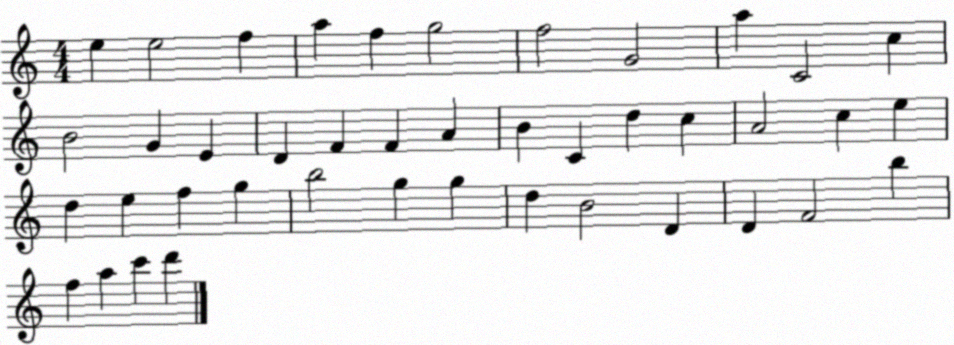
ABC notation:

X:1
T:
M:4/4
L:1/8
K:C
e2 e4 f2 | a2 f2 g4 | f4 G4 | a2 C4 c2 |
B4 G2 E2 | D2 F2 F2 A2 | B2 C2 d2 c2 | A4 c2 e2 |
d2 e2 f2 g2 | b4 g2 g2 | d2 B4 D2 | D2 F4 b2 |
f2 a2 c'2 d'2 |]